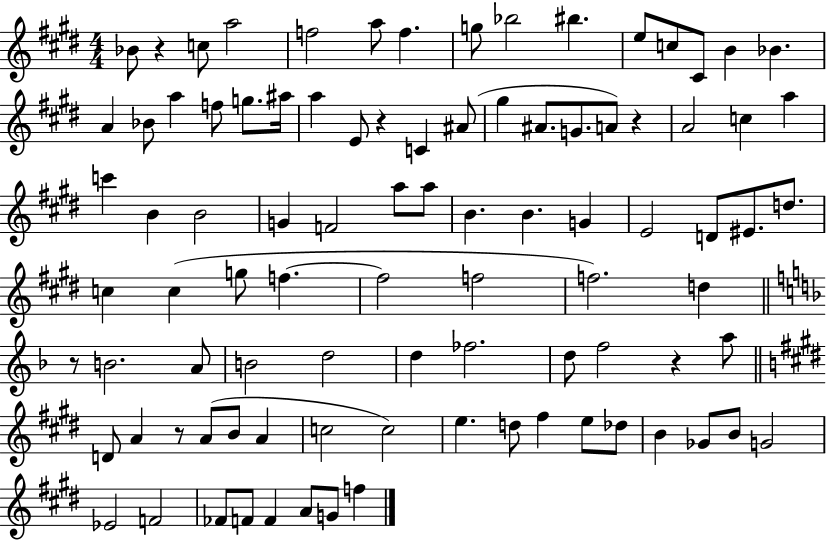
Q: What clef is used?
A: treble